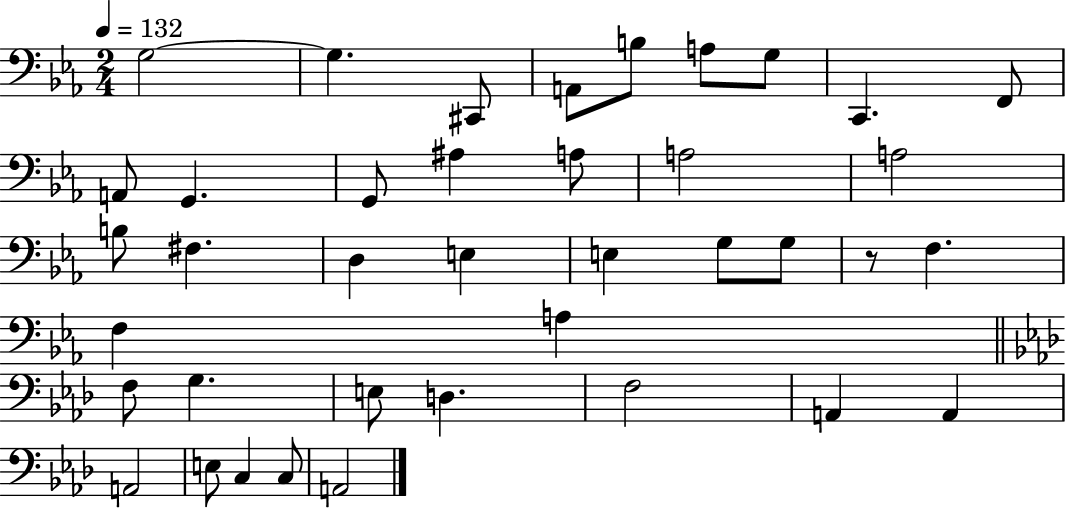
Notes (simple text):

G3/h G3/q. C#2/e A2/e B3/e A3/e G3/e C2/q. F2/e A2/e G2/q. G2/e A#3/q A3/e A3/h A3/h B3/e F#3/q. D3/q E3/q E3/q G3/e G3/e R/e F3/q. F3/q A3/q F3/e G3/q. E3/e D3/q. F3/h A2/q A2/q A2/h E3/e C3/q C3/e A2/h